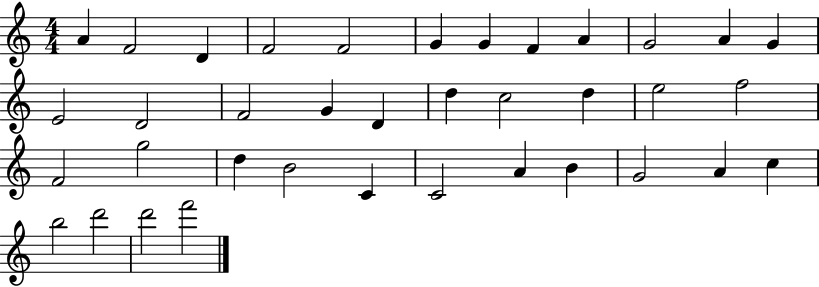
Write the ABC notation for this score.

X:1
T:
M:4/4
L:1/8
K:C
A2 F4 D2 | F4 F4 | G2 G2 F2 A2 | G4 A2 G2 |
E4 D4 | F4 G2 D2 | d2 c4 d2 | e4 f4 |
F4 g4 | d2 B4 C2 | C4 A2 B2 | G4 A2 c2 |
b4 d'4 | d'4 f'4 |]